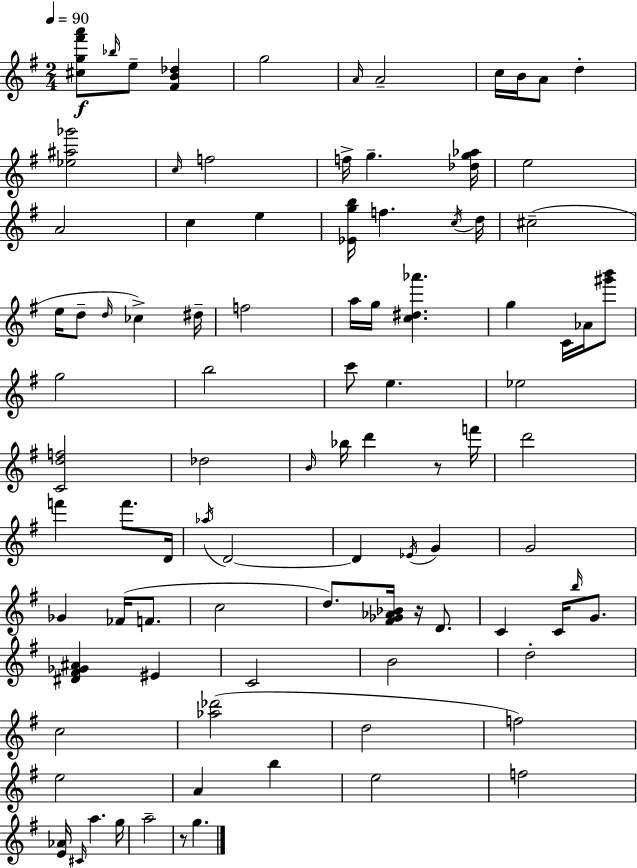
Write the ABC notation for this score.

X:1
T:
M:2/4
L:1/8
Q:1/4=90
K:Em
!f![^cgf'a'] {_b/2} !tenuto!e [F=B_d]2 | g4 | {A/2} !tenuto!A4 | c/2 B/2 A .d2 |
[_e^a_g']4 | {c/2} =f4 | !accent!=f/2 !tenuto!g3 [_dg_a]/2 | e4 |
A4 | c2 e2 | [_Egb]/2 =f3 {/c/2} d/2 | (!tenuto!^c4 |
e/2 !tenuto!d {d/2} !accent!_c2) !tenuto!^d/2 | =f4 | a/2 g/2 [c^d_a']3 | g2 C/2 _A/2 [^g'b'] |
g4 | b4 | c' e3 | _e4 |
[Cd=f]4 | _d4 | {B/2} _b/2 d'2 z =f'/2 | d'4 |
=f'2 =f'3/2 D/2 | {/_a/2} D4- | D2 {/_E/2} G2 | G4 |
_G2 (_F/2 =F3/2 | c4 | d3/2) [F_G_A_B]/2 z/2 D3/2 | C2 C/2 {b/2} G3/2 |
[^DF_G^A]2 ^E2 | C4 | B4 | .d4 |
c4 | ([_a_d']4 | d4 | =f4) |
e4 | A2 b2 | e4 | =f4 |
[E_A]/2 {^C/2} =a3 g/2 | !tenuto!a4 | z g3 |]